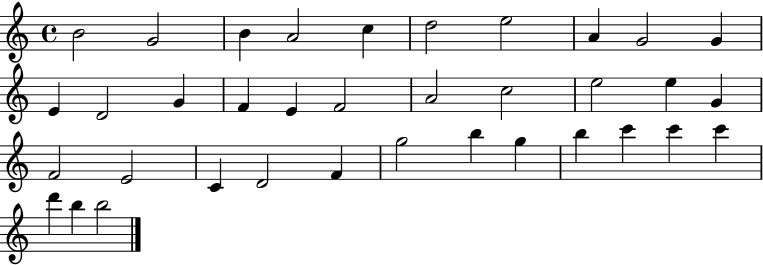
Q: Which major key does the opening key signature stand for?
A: C major